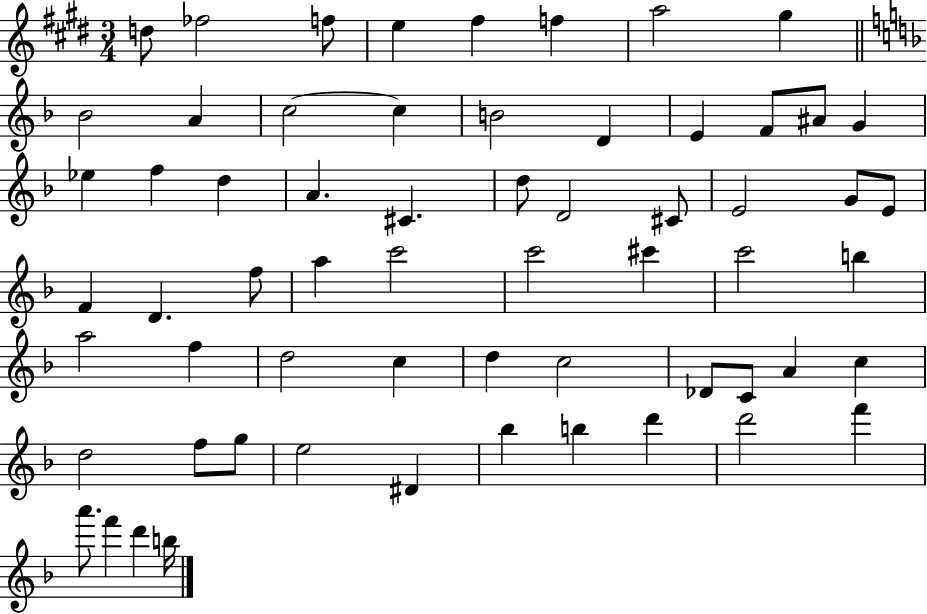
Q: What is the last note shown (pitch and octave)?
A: B5